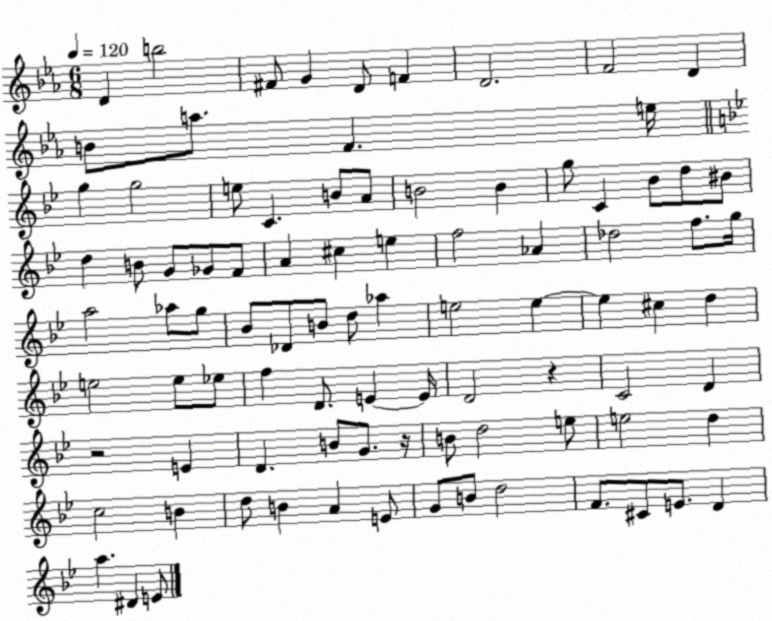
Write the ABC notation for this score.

X:1
T:
M:6/8
L:1/8
Q:1/4=120
K:Eb
D2 =b4 | ^F G2 D =F2 | D6 | F4 D2 |
=B =a3/2 F3 =e/2 ||
K:Bb
g2 g4 | =e C3 =B A | =B4 =B2 | g C2 B d ^B |
d2 =B G _G F | A2 ^c2 =e2 | f4 _A2 | _d4 f3/2 g/2 |
a4 _a g | B _D =B =d _a2 | =e4 =e2- | =e2 ^c2 d2 |
=e4 =e _e | f2 D3/2 =E2- =E/2 | D4 z2 | C4 D2 |
z4 =E2 | D3 =B G3/2 z/2 | =B d4 =e | =e4 d2 |
c4 =B2 | d =B2 A2 =E | G =B d4 | F3/2 ^C =E3/2 D2 |
a3 ^D2 =E |]